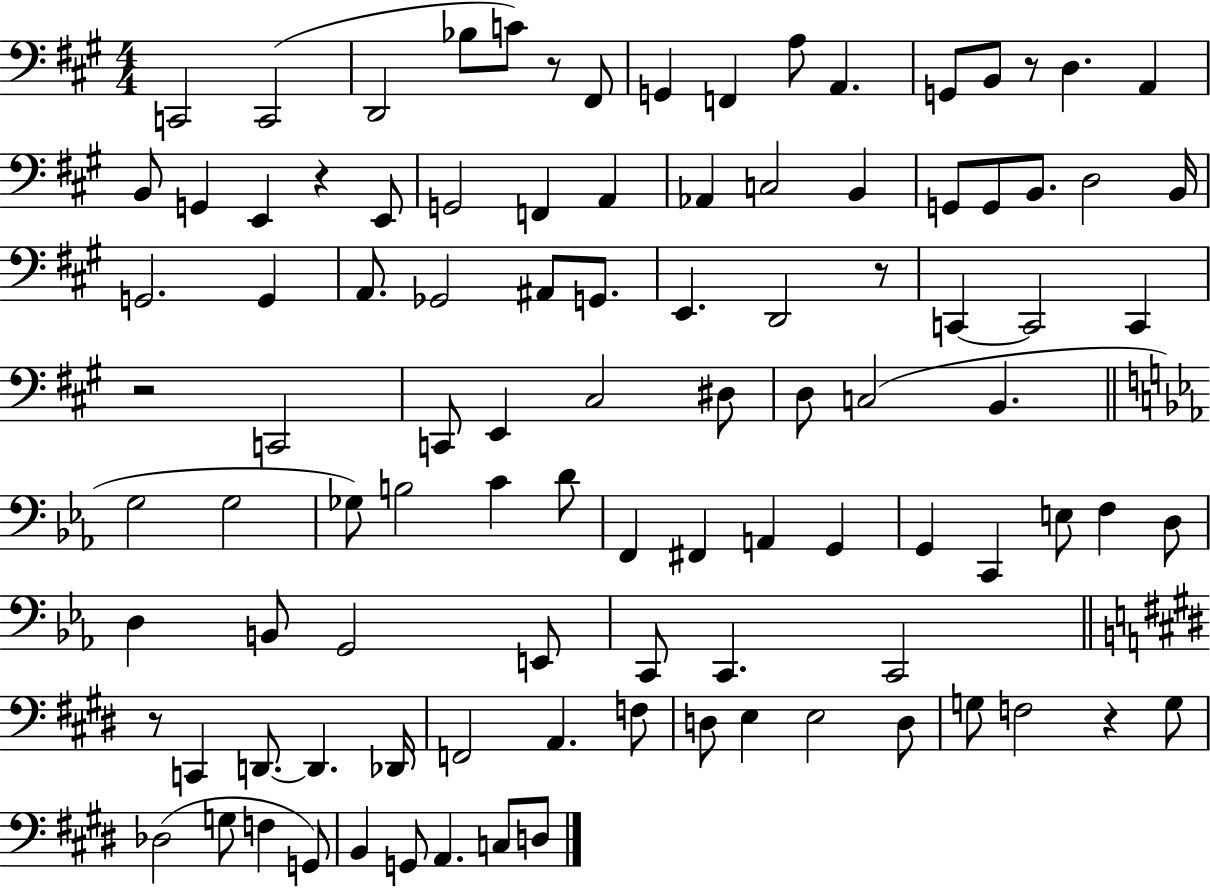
C2/h C2/h D2/h Bb3/e C4/e R/e F#2/e G2/q F2/q A3/e A2/q. G2/e B2/e R/e D3/q. A2/q B2/e G2/q E2/q R/q E2/e G2/h F2/q A2/q Ab2/q C3/h B2/q G2/e G2/e B2/e. D3/h B2/s G2/h. G2/q A2/e. Gb2/h A#2/e G2/e. E2/q. D2/h R/e C2/q C2/h C2/q R/h C2/h C2/e E2/q C#3/h D#3/e D3/e C3/h B2/q. G3/h G3/h Gb3/e B3/h C4/q D4/e F2/q F#2/q A2/q G2/q G2/q C2/q E3/e F3/q D3/e D3/q B2/e G2/h E2/e C2/e C2/q. C2/h R/e C2/q D2/e. D2/q. Db2/s F2/h A2/q. F3/e D3/e E3/q E3/h D3/e G3/e F3/h R/q G3/e Db3/h G3/e F3/q G2/e B2/q G2/e A2/q. C3/e D3/e